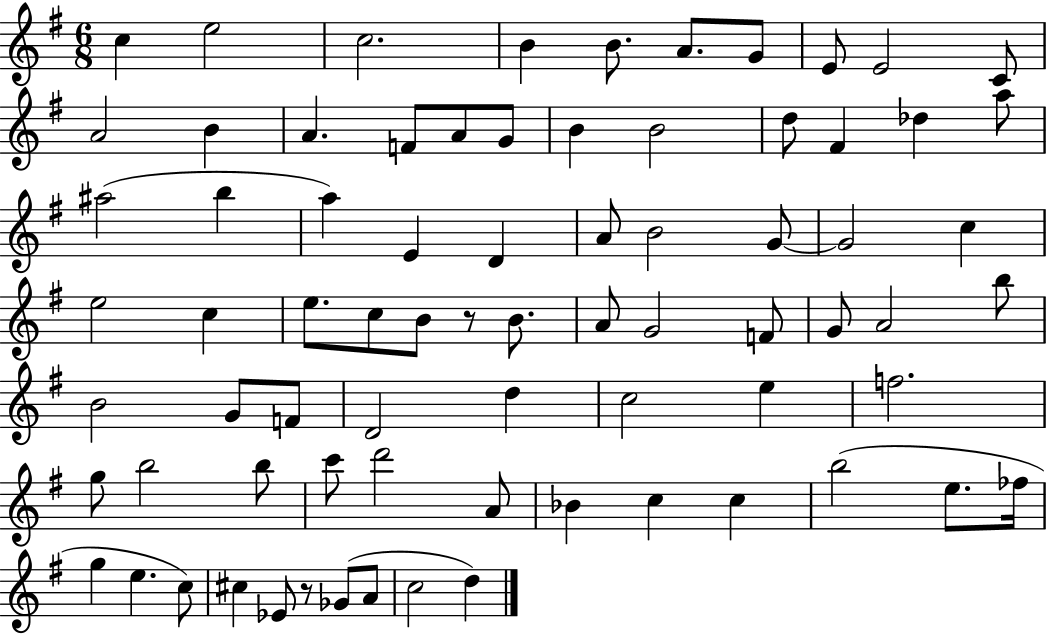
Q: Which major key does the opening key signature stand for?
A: G major